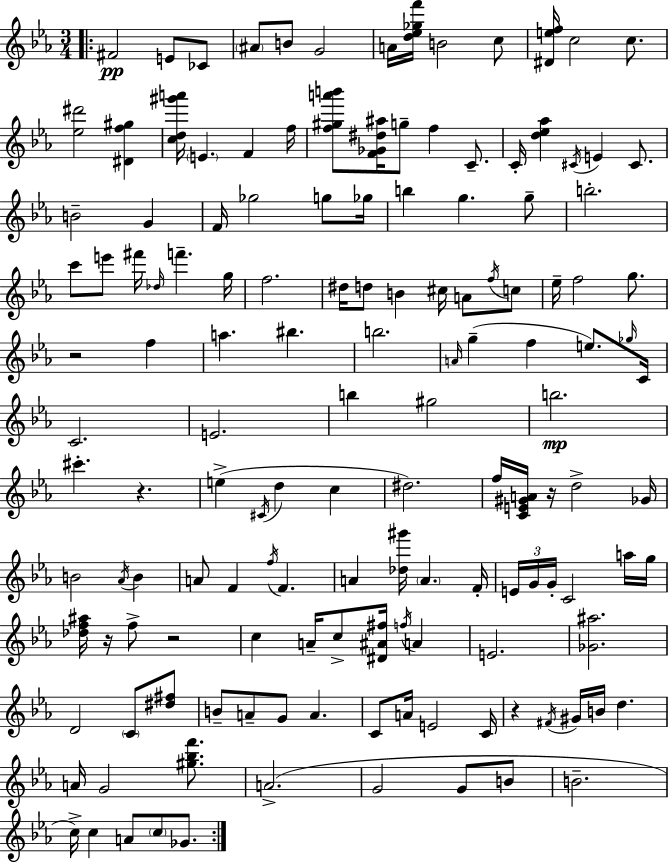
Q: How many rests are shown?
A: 6